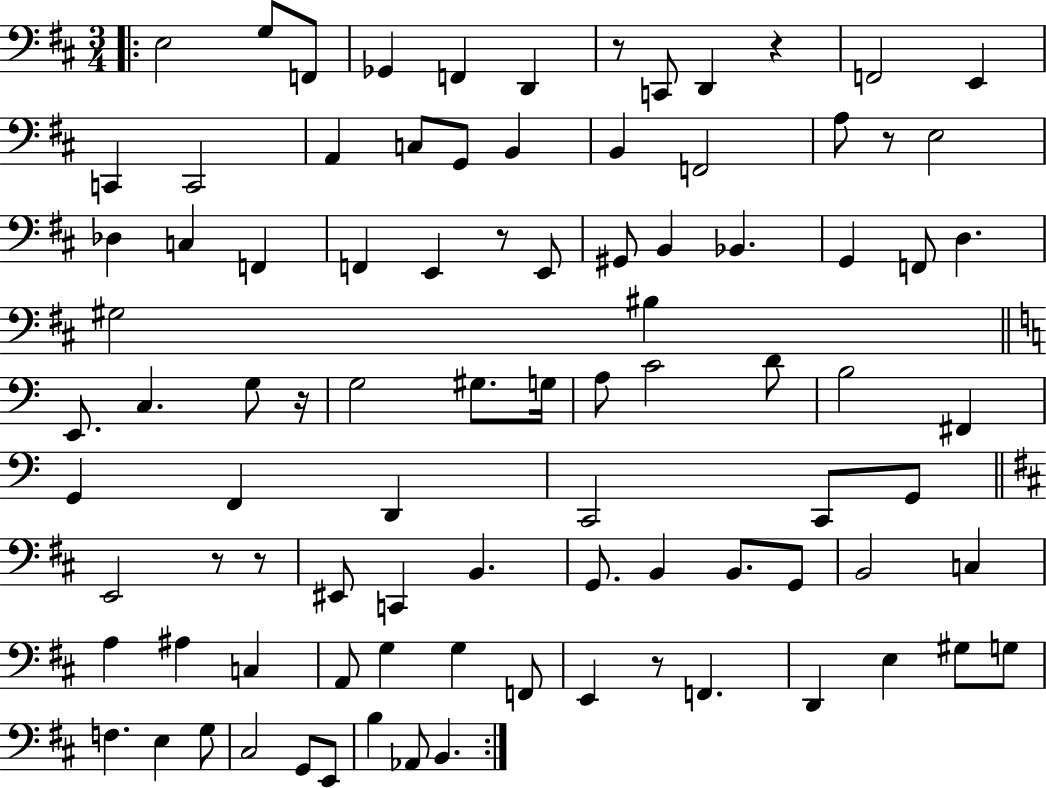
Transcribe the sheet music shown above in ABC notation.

X:1
T:
M:3/4
L:1/8
K:D clef=bass
|: E,4 G, =F,, | _G,,2 =F,,2 D,,2 | z =C,, D,,2 z2 | =F,,4 E,,2 |
=C,,2 =C,,4 | A,,2 =C, G,, B,,2 | B,,2 =F,,4 | A, z E,4 |
_D,2 =C,2 =F,,2 | =F,,2 E,,2 z E,, | ^G,, B,,2 _B,,3 | G,,2 =F,, D,3 |
^G,4 ^B,2 ||
K:Am clef=bass
E,,3/2 C,3 G, z/2 | G,4 ^G,3/2 =G,/2 | A, C4 D | B,4 ^F,,2 |
G,,2 F,,2 D,,2 | C,,4 C,, G,, ||
K:D clef=bass
E,,4 z z | ^E,, =C,,2 B,,3 | G,,3/2 B,,2 B,,3/2 G,, | B,,4 =C,2 |
A,2 ^A,2 =C,2 | A,, G,2 G,2 =F,, | E,,2 z =F,,3 | D,,2 E,2 ^G, =G, |
=F,3 E,2 G, | C,4 G,, E,, | B,2 _A,, B,,3 :|